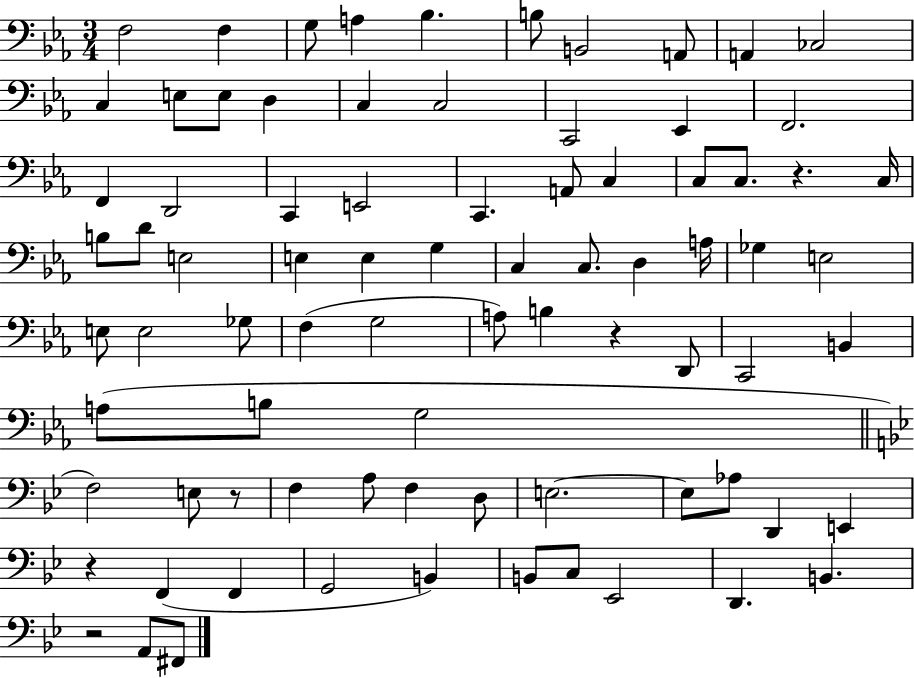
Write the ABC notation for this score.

X:1
T:
M:3/4
L:1/8
K:Eb clef=bass
F,4 F,2 | G, =A,2 B,3 | =B, =B,,4 =A,, | =A,,2 _C,4 |
C,2 =E, =E, D,2 | C,2 C,4 | C,,4 E,,2 | F,,6 |
F,,2 D,,4 | C,,2 =E,,4 | C,,3 =A,, C,2 | C, C,3/2 z3 C,/2 |
=B, D =E,4 | =E,2 =E,2 G,2 | C,2 C,3/2 D,2 =A,/2 | _G,2 =E,4 |
=E, =E,4 _G, | (F,2 G,4 | =A,) =B,2 z2 D,, | C,,4 =B,,2 |
(=A, =B, G,4 ||
K:Bb clef=bass
F,4) =E, z | F,2 A, F,2 D, | =E,6- | =E, _A, D,,2 =E,,2 |
z2 (F,,2 F,,2 | G,,4 =B,,2) | =B,, C, E,,4 | D,,3 =B,,3 |
z4 A,, ^F,, |]